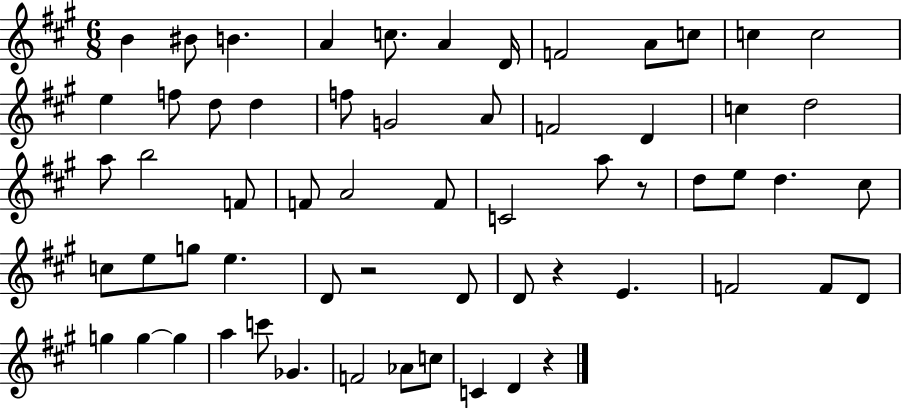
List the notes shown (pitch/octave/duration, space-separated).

B4/q B#4/e B4/q. A4/q C5/e. A4/q D4/s F4/h A4/e C5/e C5/q C5/h E5/q F5/e D5/e D5/q F5/e G4/h A4/e F4/h D4/q C5/q D5/h A5/e B5/h F4/e F4/e A4/h F4/e C4/h A5/e R/e D5/e E5/e D5/q. C#5/e C5/e E5/e G5/e E5/q. D4/e R/h D4/e D4/e R/q E4/q. F4/h F4/e D4/e G5/q G5/q G5/q A5/q C6/e Gb4/q. F4/h Ab4/e C5/e C4/q D4/q R/q